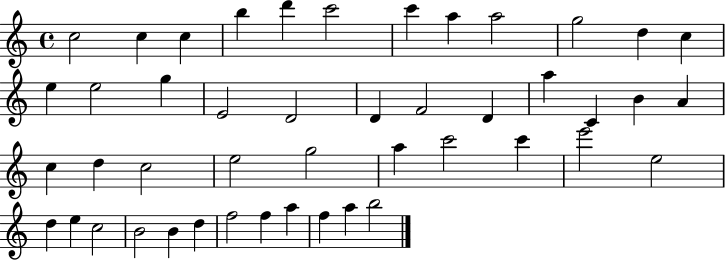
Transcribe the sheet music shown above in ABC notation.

X:1
T:
M:C
L:1/8
K:C
c4 c2 c2 | b2 d'2 c'4 | c'2 a2 a4 | g4 d2 c2 |
e2 e4 g2 | E4 D4 | D2 F4 D2 | a2 C2 B2 A2 |
c2 d2 c4 | e4 g4 | a2 c'4 c'2 | e'4 e4 |
d2 e2 c4 | B4 B2 d2 | f4 f2 a2 | f2 a2 b4 |]